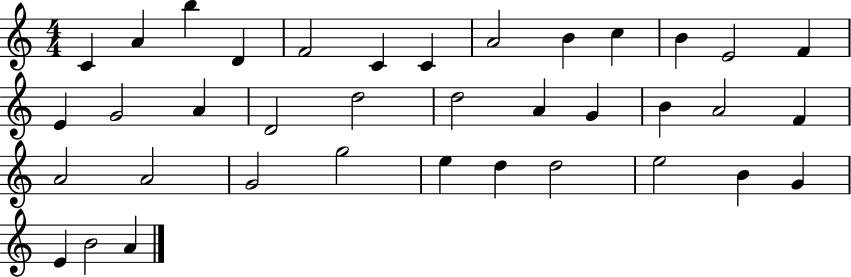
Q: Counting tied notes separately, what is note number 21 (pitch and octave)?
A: G4